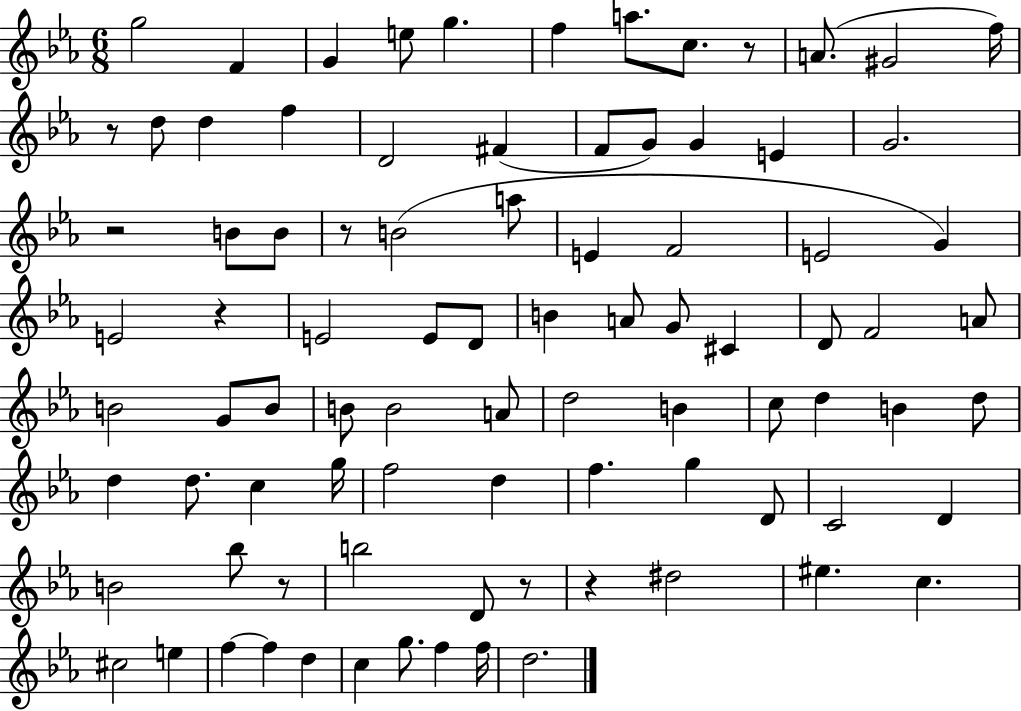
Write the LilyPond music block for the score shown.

{
  \clef treble
  \numericTimeSignature
  \time 6/8
  \key ees \major
  g''2 f'4 | g'4 e''8 g''4. | f''4 a''8. c''8. r8 | a'8.( gis'2 f''16) | \break r8 d''8 d''4 f''4 | d'2 fis'4( | f'8 g'8) g'4 e'4 | g'2. | \break r2 b'8 b'8 | r8 b'2( a''8 | e'4 f'2 | e'2 g'4) | \break e'2 r4 | e'2 e'8 d'8 | b'4 a'8 g'8 cis'4 | d'8 f'2 a'8 | \break b'2 g'8 b'8 | b'8 b'2 a'8 | d''2 b'4 | c''8 d''4 b'4 d''8 | \break d''4 d''8. c''4 g''16 | f''2 d''4 | f''4. g''4 d'8 | c'2 d'4 | \break b'2 bes''8 r8 | b''2 d'8 r8 | r4 dis''2 | eis''4. c''4. | \break cis''2 e''4 | f''4~ f''4 d''4 | c''4 g''8. f''4 f''16 | d''2. | \break \bar "|."
}